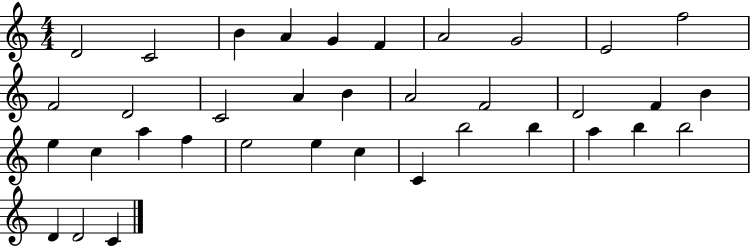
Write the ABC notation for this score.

X:1
T:
M:4/4
L:1/8
K:C
D4 C4 | B2 A2 G2 F2 | A4 G4 | E4 f4 |
F4 D4 | C4 A2 B2 | A4 F4 | D4 F2 B2 |
e2 c2 a2 f2 | e4 e2 c2 | C2 b4 b2 | a2 b2 b4 |
D2 D4 C2 |]